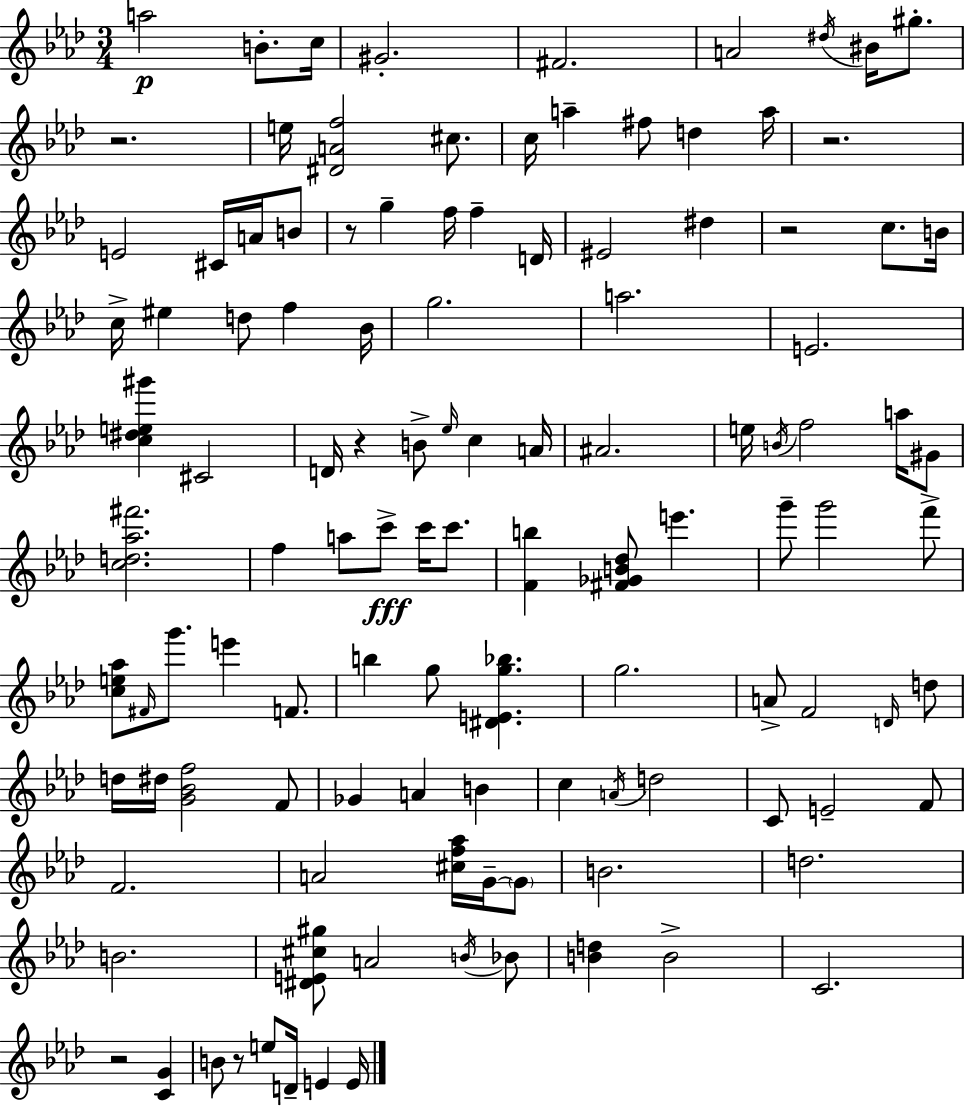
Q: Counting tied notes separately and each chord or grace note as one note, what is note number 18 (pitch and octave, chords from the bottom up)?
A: E4